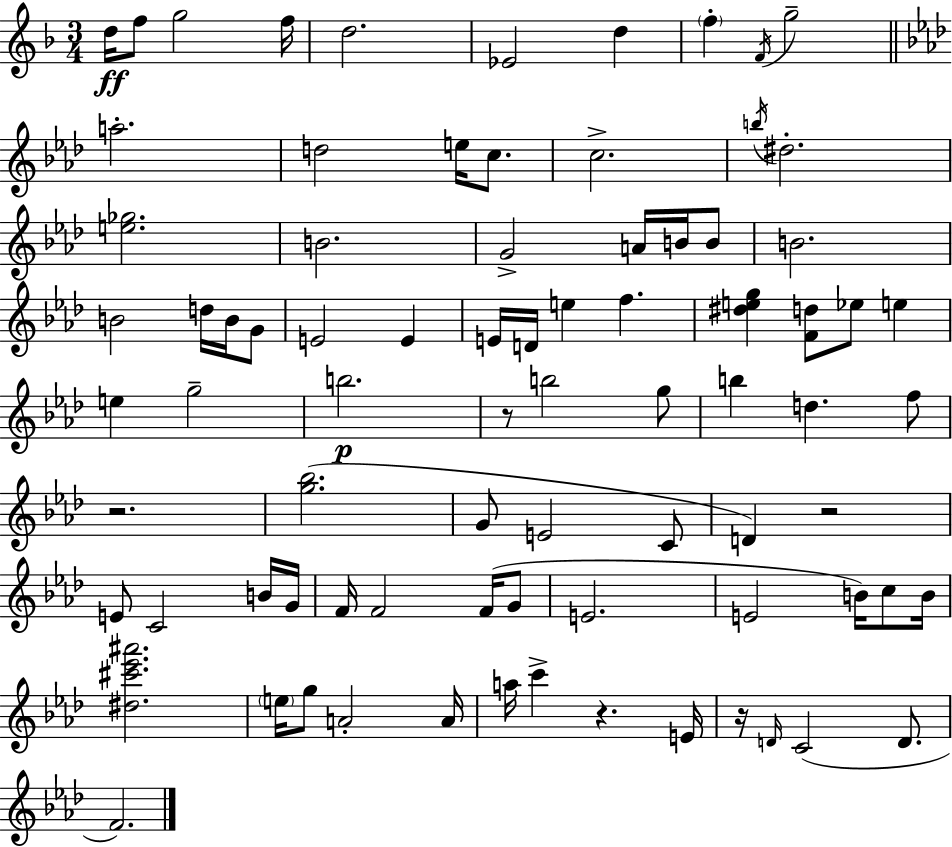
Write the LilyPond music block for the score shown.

{
  \clef treble
  \numericTimeSignature
  \time 3/4
  \key f \major
  d''16\ff f''8 g''2 f''16 | d''2. | ees'2 d''4 | \parenthesize f''4-. \acciaccatura { f'16 } g''2-- | \break \bar "||" \break \key aes \major a''2.-. | d''2 e''16 c''8. | c''2.-> | \acciaccatura { b''16 } dis''2.-. | \break <e'' ges''>2. | b'2. | g'2-> a'16 b'16 b'8 | b'2. | \break b'2 d''16 b'16 g'8 | e'2 e'4 | e'16 d'16 e''4 f''4. | <dis'' e'' g''>4 <f' d''>8 ees''8 e''4 | \break e''4 g''2-- | b''2.\p | r8 b''2 g''8 | b''4 d''4. f''8 | \break r2. | <g'' bes''>2.( | g'8 e'2 c'8 | d'4) r2 | \break e'8 c'2 b'16 g'16 | f'16 f'2 f'16( g'8 | e'2. | e'2 b'16) c''8 b'16 | \break <dis'' cis''' ees''' ais'''>2. | \parenthesize e''16 g''8 a'2-. a'16 | a''16 c'''4-> r4. e'16 | r16 \grace { d'16 }( c'2 d'8. | \break f'2.) | \bar "|."
}